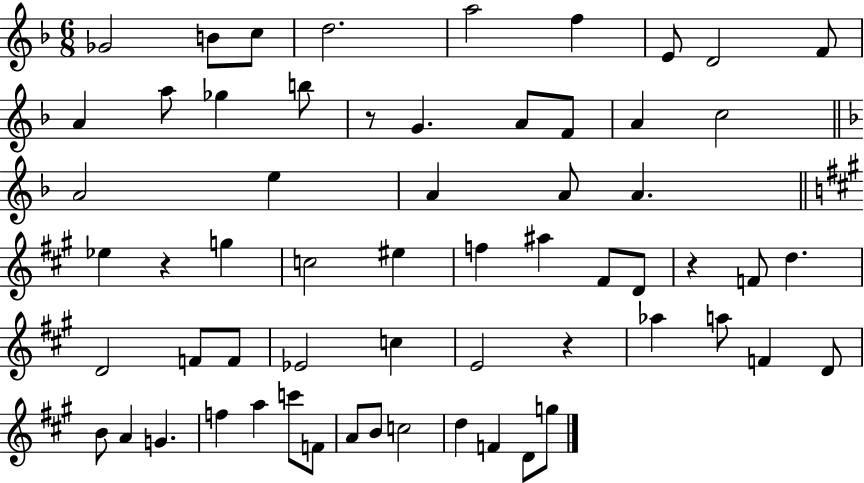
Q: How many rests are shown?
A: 4